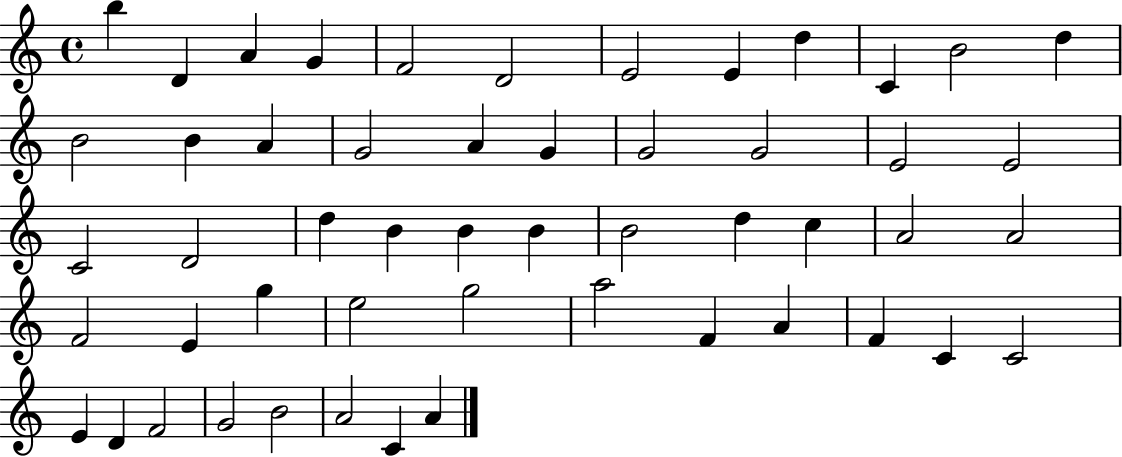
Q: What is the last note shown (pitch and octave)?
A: A4